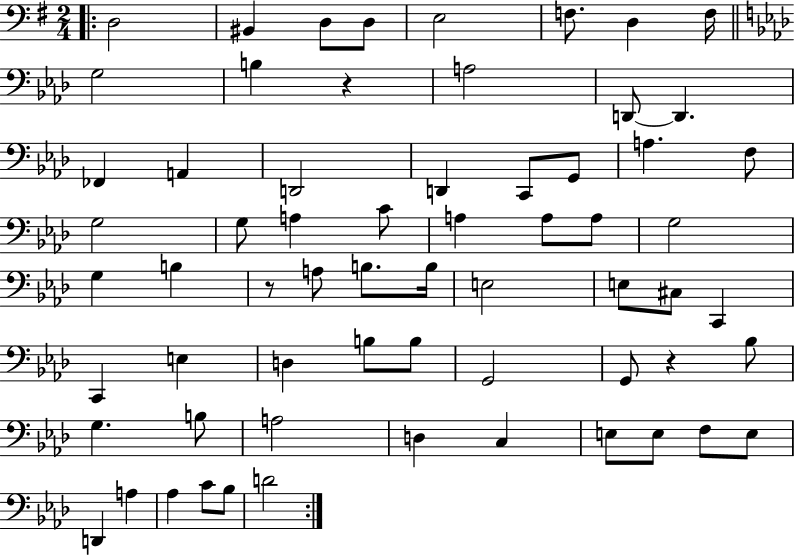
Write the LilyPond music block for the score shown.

{
  \clef bass
  \numericTimeSignature
  \time 2/4
  \key g \major
  \repeat volta 2 { \bar ".|:" d2 | bis,4 d8 d8 | e2 | f8. d4 f16 | \break \bar "||" \break \key aes \major g2 | b4 r4 | a2 | d,8~ d,4. | \break fes,4 a,4 | d,2 | d,4 c,8 g,8 | a4. f8 | \break g2 | g8 a4 c'8 | a4 a8 a8 | g2 | \break g4 b4 | r8 a8 b8. b16 | e2 | e8 cis8 c,4 | \break c,4 e4 | d4 b8 b8 | g,2 | g,8 r4 bes8 | \break g4. b8 | a2 | d4 c4 | e8 e8 f8 e8 | \break d,4 a4 | aes4 c'8 bes8 | d'2 | }
}